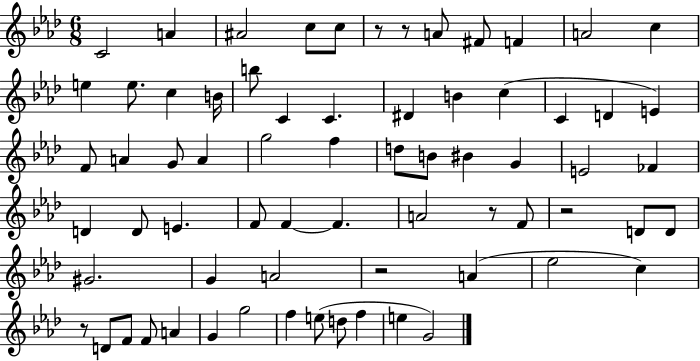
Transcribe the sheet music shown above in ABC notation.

X:1
T:
M:6/8
L:1/8
K:Ab
C4 =A2 | ^A4 c c | z z =A ^F =F2 | =A4 c2 |
=e2 =e3/2 c2 =B/2 | =b C2 C3 | ^D2 =B2 (c2 | C2 =D2 =E2) |
F =A2 G =A2 | g4 f2 | =d =B ^B2 G2 | =E4 _F2 |
=D2 =D =E3 | F F2- F3 | =A4 z F | z4 =D =D |
^G6 | G2 =A4 | z4 (=A2 | e4 c2) |
z =D F F =A2 | G2 g4 | f2 (=e =d f2 | =e2 G4) |]